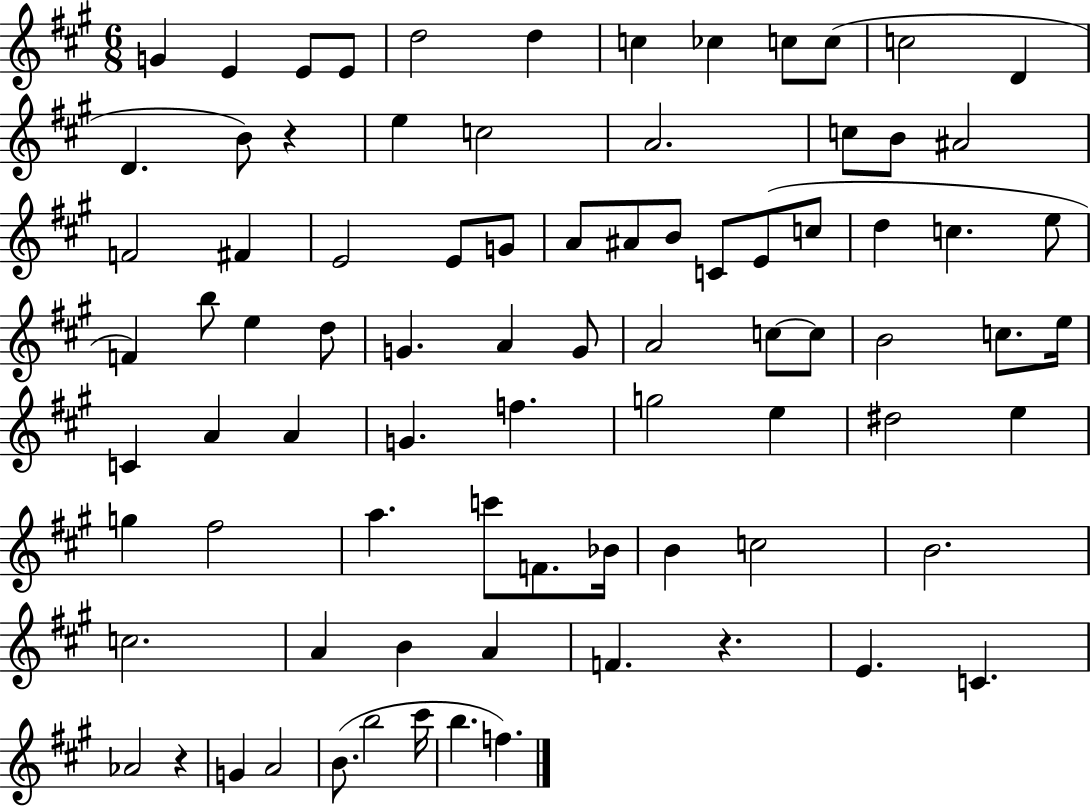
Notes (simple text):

G4/q E4/q E4/e E4/e D5/h D5/q C5/q Cb5/q C5/e C5/e C5/h D4/q D4/q. B4/e R/q E5/q C5/h A4/h. C5/e B4/e A#4/h F4/h F#4/q E4/h E4/e G4/e A4/e A#4/e B4/e C4/e E4/e C5/e D5/q C5/q. E5/e F4/q B5/e E5/q D5/e G4/q. A4/q G4/e A4/h C5/e C5/e B4/h C5/e. E5/s C4/q A4/q A4/q G4/q. F5/q. G5/h E5/q D#5/h E5/q G5/q F#5/h A5/q. C6/e F4/e. Bb4/s B4/q C5/h B4/h. C5/h. A4/q B4/q A4/q F4/q. R/q. E4/q. C4/q. Ab4/h R/q G4/q A4/h B4/e. B5/h C#6/s B5/q. F5/q.